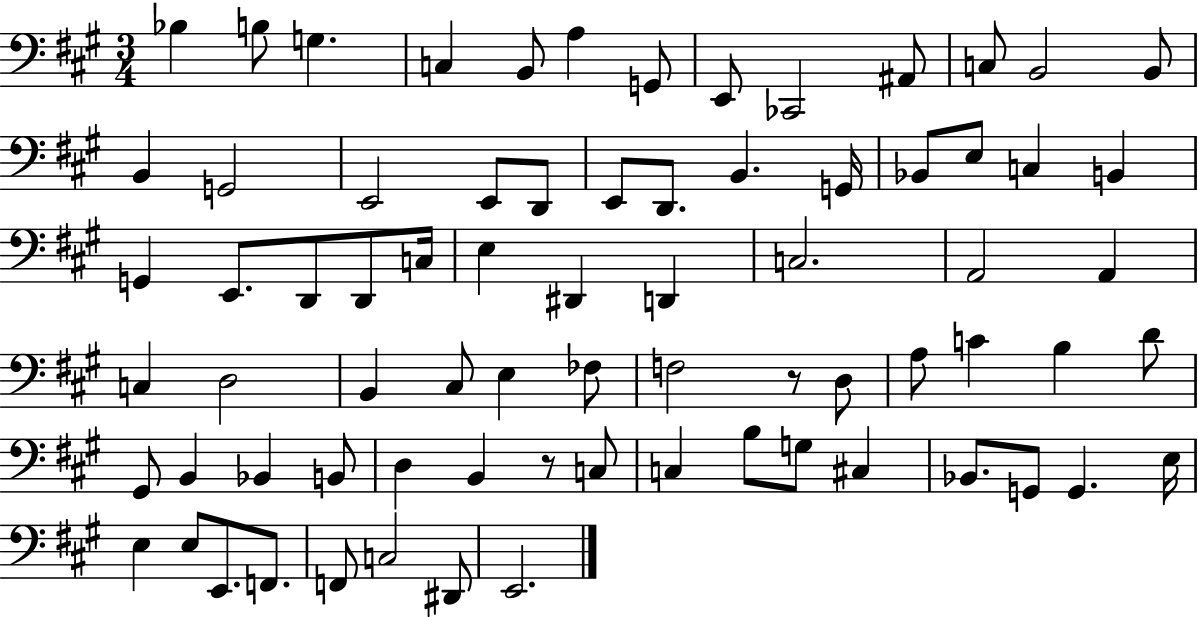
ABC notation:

X:1
T:
M:3/4
L:1/8
K:A clef=bass
_B,2 =B, =G,3 | =C,2 B,, A,2 =G,, | E,, _C,,4 ^A,, | =C, B,,4 B,, |
B,,2 =G,,4 | E,,4 E,, D,, | E,, D,,3/2 B,,3 =G,,/2 | _B,, E, =C,2 =B,,2 |
=G,,2 E,,3/2 D,, D,, =C,/2 | E,2 ^D,,2 =D,,2 | =C,6 | A,,4 A,,2 |
=C,2 D,4 | B,,2 C, E,2 _F, | =F,4 z D, | A, =C2 B,2 D |
G,, B,,2 _B,,2 =B,, | D,2 B,,2 z =C, | =C,2 B, =G, ^C,2 | _B,,3/2 =G,, =G,,3 E,/2 |
E,2 E, E,,3/2 =F,,3/2 | =F,, =C,4 ^D,, | E,,6 |]